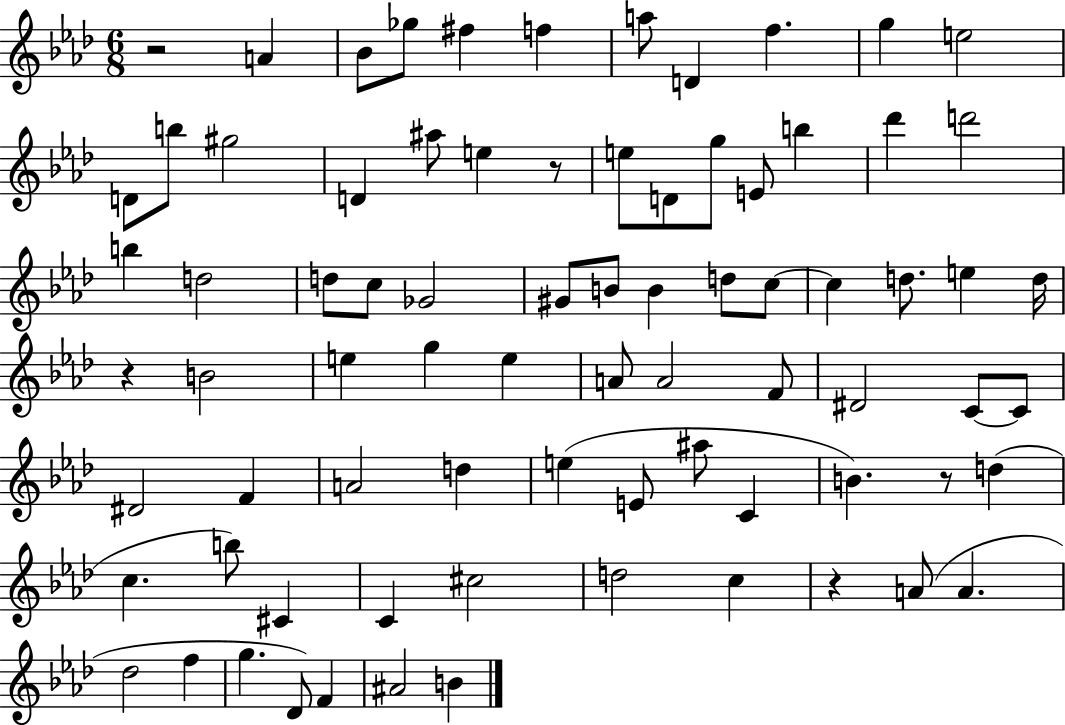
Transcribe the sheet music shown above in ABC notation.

X:1
T:
M:6/8
L:1/8
K:Ab
z4 =A2 | B _g ^f2 =f2 | =a =D2 f3 | g2 =e4 |
=D =b ^g4 | =D2 ^a =e2 z | =e =D g =E =b2 | d'2 =d'4 |
=b2 =d4 | =d c _G4 | ^G =B =B2 =d c- | c2 =d3/2 =e2 =d/2 |
z2 =B4 | =e2 g2 =e2 | =A =A4 F | ^D4 C- C |
^D4 F2 | =A4 =d2 | (=e2 =E ^a C2 | =B3) z (=d2 |
c3 =b) ^C2 | C2 ^c4 | =d4 c2 | z2 (=A =A3 |
d4 f2 | g3 D) F2 | ^A4 =B2 |]